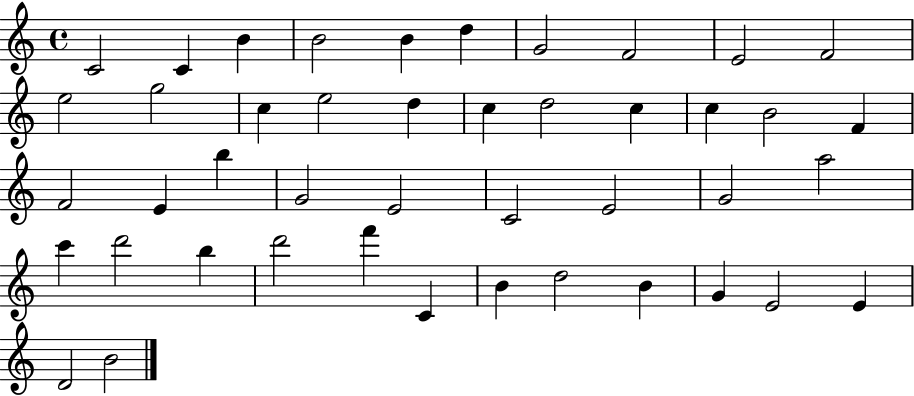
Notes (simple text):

C4/h C4/q B4/q B4/h B4/q D5/q G4/h F4/h E4/h F4/h E5/h G5/h C5/q E5/h D5/q C5/q D5/h C5/q C5/q B4/h F4/q F4/h E4/q B5/q G4/h E4/h C4/h E4/h G4/h A5/h C6/q D6/h B5/q D6/h F6/q C4/q B4/q D5/h B4/q G4/q E4/h E4/q D4/h B4/h